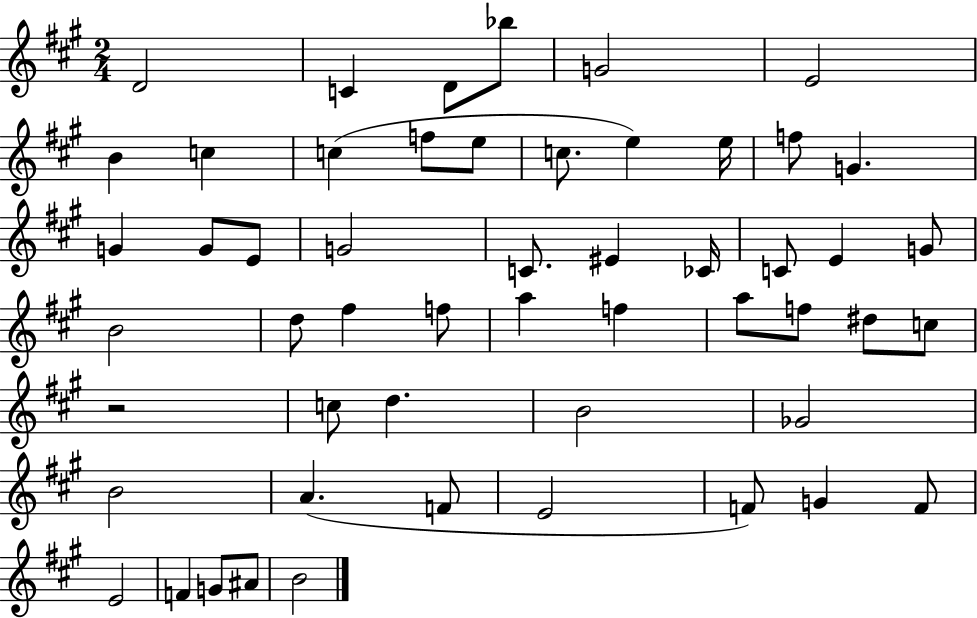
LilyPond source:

{
  \clef treble
  \numericTimeSignature
  \time 2/4
  \key a \major
  d'2 | c'4 d'8 bes''8 | g'2 | e'2 | \break b'4 c''4 | c''4( f''8 e''8 | c''8. e''4) e''16 | f''8 g'4. | \break g'4 g'8 e'8 | g'2 | c'8. eis'4 ces'16 | c'8 e'4 g'8 | \break b'2 | d''8 fis''4 f''8 | a''4 f''4 | a''8 f''8 dis''8 c''8 | \break r2 | c''8 d''4. | b'2 | ges'2 | \break b'2 | a'4.( f'8 | e'2 | f'8) g'4 f'8 | \break e'2 | f'4 g'8 ais'8 | b'2 | \bar "|."
}